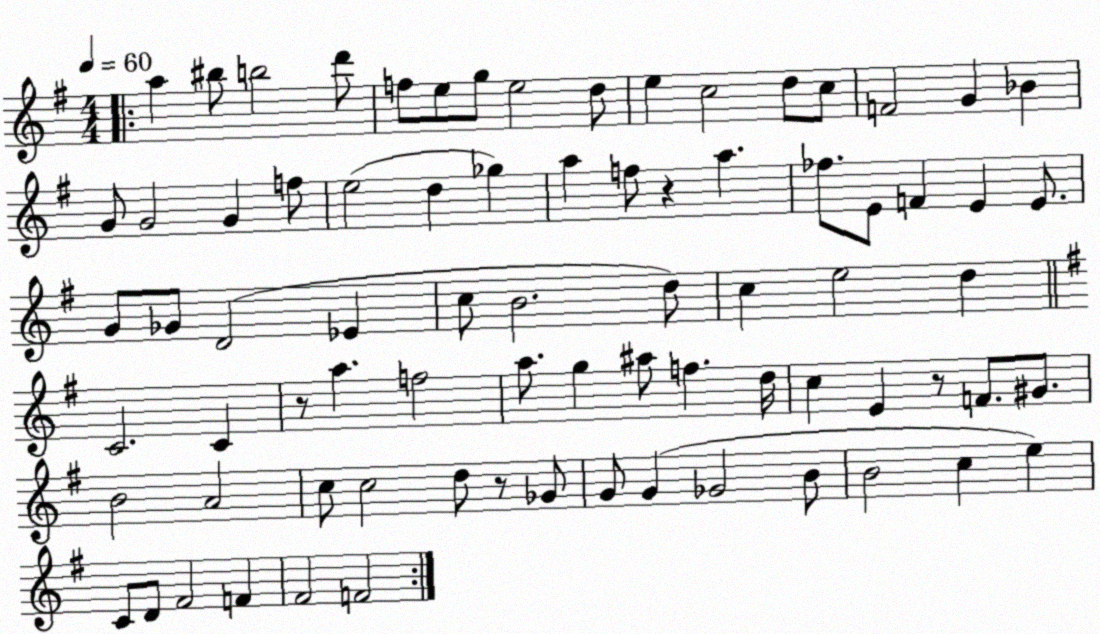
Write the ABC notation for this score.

X:1
T:
M:4/4
L:1/8
Q:1/4=60
K:G
|: a2 ^b =b4 d' | =f e g e4 d | e2 c4 d c | =F4 G2 _B2 |
G G4 G2 =f | (e4 d2 _g2) | a2 =f z2 a3 | _f3/2 E =F2 E2 E3/2 |
G _G (D4 _E2 | c B6 d) | c2 e4 d2 ||
K:Em
C6 C2 | z a3 =f4 | a3/2 g2 ^a =f3 d/2 | c2 E2 z =F3/2 ^G3/2 |
B4 A4 | c c4 d z _G | G (G2 _G4 B | B4 c2 e2) |
C D F4 =F2 | F4 =F4 :|